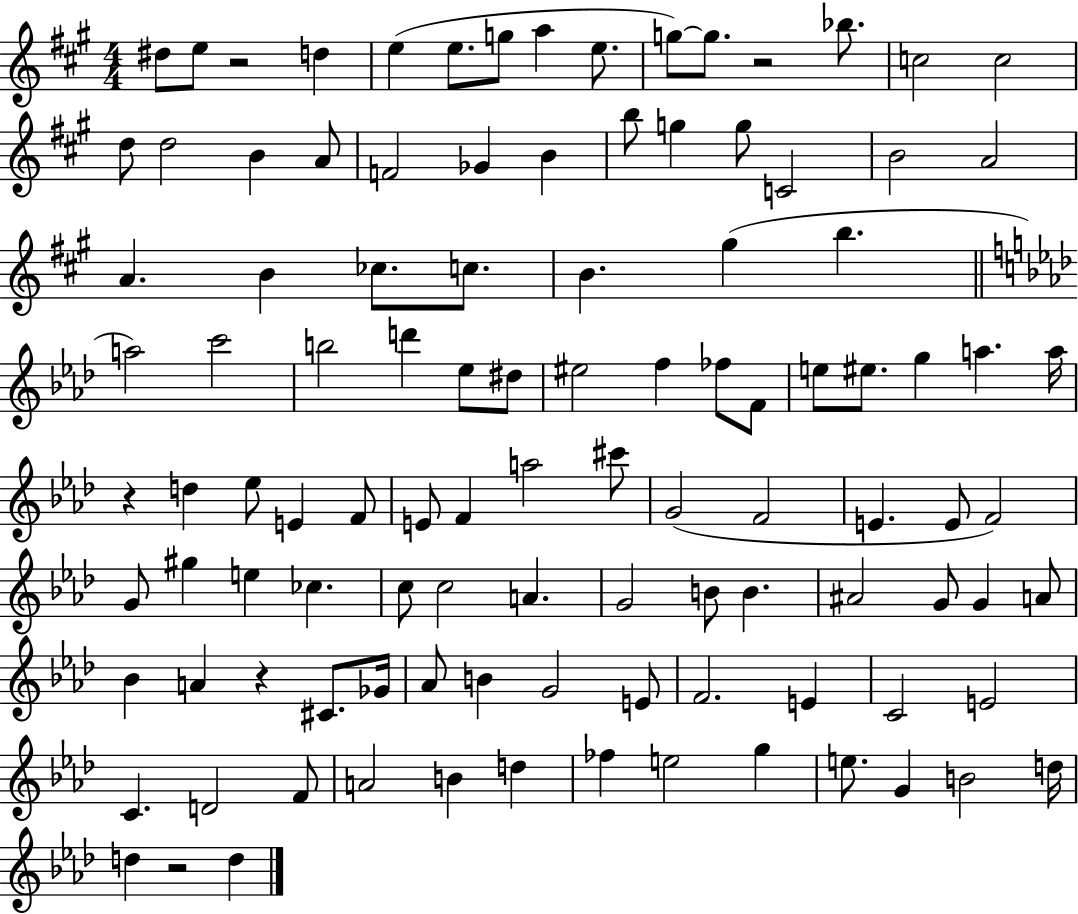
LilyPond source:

{
  \clef treble
  \numericTimeSignature
  \time 4/4
  \key a \major
  dis''8 e''8 r2 d''4 | e''4( e''8. g''8 a''4 e''8. | g''8~) g''8. r2 bes''8. | c''2 c''2 | \break d''8 d''2 b'4 a'8 | f'2 ges'4 b'4 | b''8 g''4 g''8 c'2 | b'2 a'2 | \break a'4. b'4 ces''8. c''8. | b'4. gis''4( b''4. | \bar "||" \break \key aes \major a''2) c'''2 | b''2 d'''4 ees''8 dis''8 | eis''2 f''4 fes''8 f'8 | e''8 eis''8. g''4 a''4. a''16 | \break r4 d''4 ees''8 e'4 f'8 | e'8 f'4 a''2 cis'''8 | g'2( f'2 | e'4. e'8 f'2) | \break g'8 gis''4 e''4 ces''4. | c''8 c''2 a'4. | g'2 b'8 b'4. | ais'2 g'8 g'4 a'8 | \break bes'4 a'4 r4 cis'8. ges'16 | aes'8 b'4 g'2 e'8 | f'2. e'4 | c'2 e'2 | \break c'4. d'2 f'8 | a'2 b'4 d''4 | fes''4 e''2 g''4 | e''8. g'4 b'2 d''16 | \break d''4 r2 d''4 | \bar "|."
}